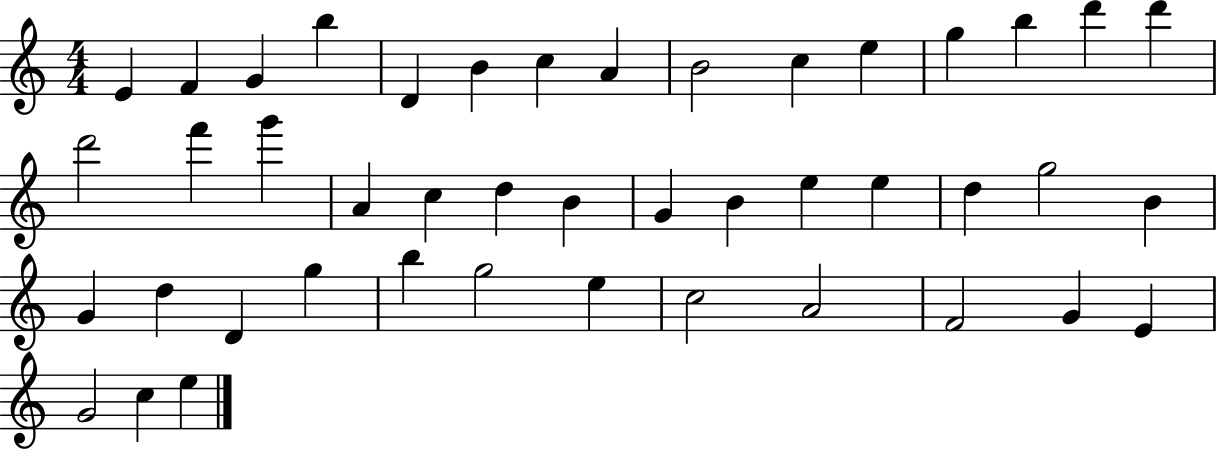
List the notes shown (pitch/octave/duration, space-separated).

E4/q F4/q G4/q B5/q D4/q B4/q C5/q A4/q B4/h C5/q E5/q G5/q B5/q D6/q D6/q D6/h F6/q G6/q A4/q C5/q D5/q B4/q G4/q B4/q E5/q E5/q D5/q G5/h B4/q G4/q D5/q D4/q G5/q B5/q G5/h E5/q C5/h A4/h F4/h G4/q E4/q G4/h C5/q E5/q